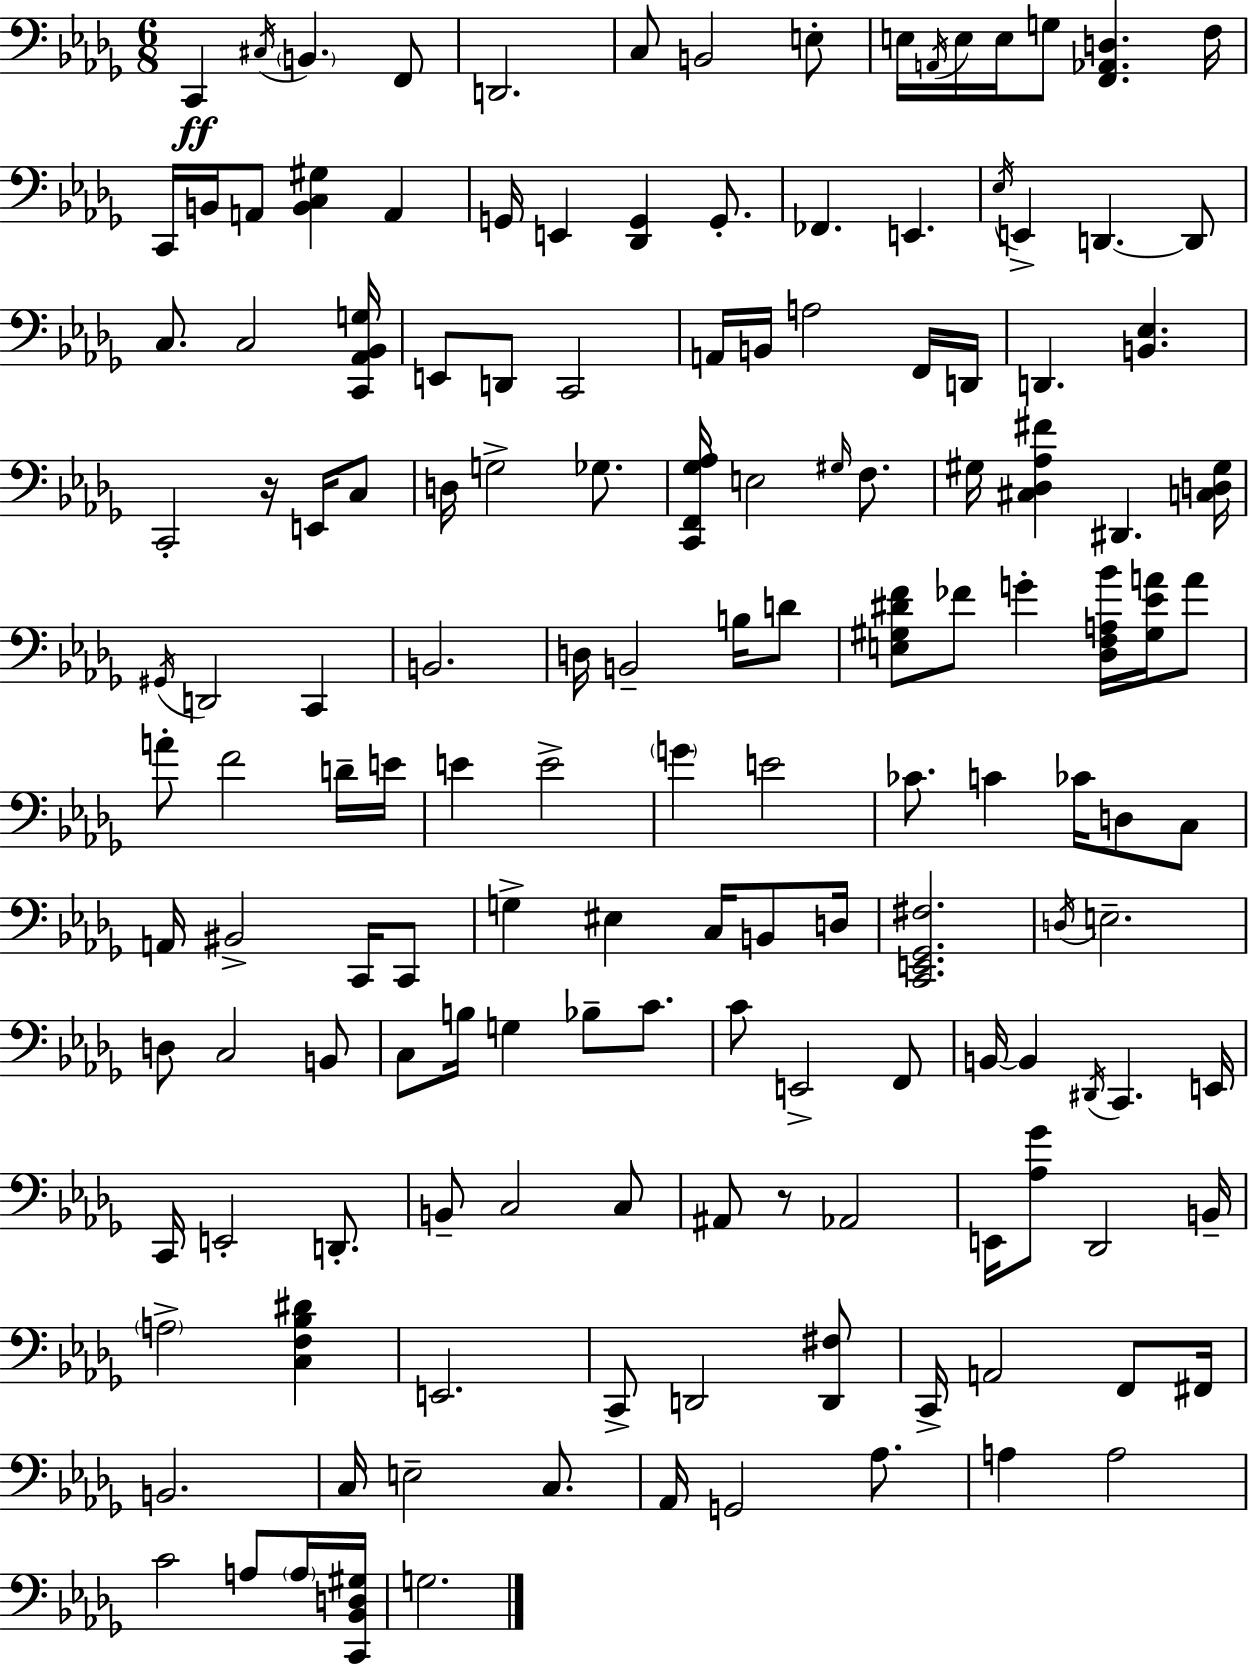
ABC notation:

X:1
T:
M:6/8
L:1/8
K:Bbm clef=bass
!ff!C,,2 {/^C,/2} =B,,3 F,, | =D,,6 | C, =B,,4 .=E, | =E,/2 {/=A,,/2} =E,/2 =E,/2 =G, [F,,_A,,=D,]3 F,/2 |
C,,/2 =B,,/2 =A,, [=B,,C,^G,]2 =A,,2 | =G,,/2 =E,,2 [D,,=G,,]2 .=G,,3/2 | _F,,3 =E,,3 | {/E,/2} !accent!=E,,2 =D,,3- =D,, |
C,3/2 C,4 [C,,A,,B,,=G,]/2 | =E,, =D,, C,,4 | =A,,/2 =B,,/2 =A,4 F,,/2 =D,,/2 | =D,,3 [=B,,E,]3 |
.C,,4 z/2 =E,,/2 C, | =D,/2 !accent!=G,4 _G,3/2 | [C,,F,,G,A,]/2 =E,4 {^G,/2} F,3/2 | ^G,/2 [^C,D,A,^F]2 ^D,,3 [=C,=D,^G,]/2 |
{/^G,,/2} =D,,4 C,,2 | =B,,6 | =D,/2 !tenuto!=B,,4 =B,/2 =D | [=E,^G,^DF] _F .=G2 [_D,=F,=A,B]/2 [^G,_E=A]/2 =A |
.=A F4 !tenuto!=D/2 =E/2 | =E2 !accent!=E4 | =G2 =E4 | _C3/2 =C2 _C/2 =D, =C, |
=A,,/2 !accent!^B,,4 C,,/2 C,, | !accent!=G,2 ^E,2 C,/2 =B,, =D,/2 | [C,,=E,,G,,^F,]6 | {/=D,/2} !tenuto!=E,6 |
=D, C,4 =B,, | C, =B,/2 =G,2 !tenuto!_B, C3/2 | C !accent!=E,,4 F,, | =B,,/2- =B,,2 {/^D,,/2} C,,3 =E,,/2 |
C,,/2 .=E,,4 .=D,,3/2 | !tenuto!=B,, C,4 C, | ^A,, z _A,,4 | =E,,/2 [A,G] D,,4 !tenuto!=B,,/2 |
!accent!=A,4 [C,F,B,^D]2 | =E,,6 | !accent!C,, =D,,4 [=D,,^F,] | !accent!C,,/2 =A,,4 F,, ^F,,/2 |
=B,,6 | C,/2 !tenuto!=E,4 C,3/2 | A,,/2 =G,,4 A,3/2 | =A,2 =A,4 |
C4 =A, =A,/2 [C,,B,,=D,^G,]/2 | =G,6 |]